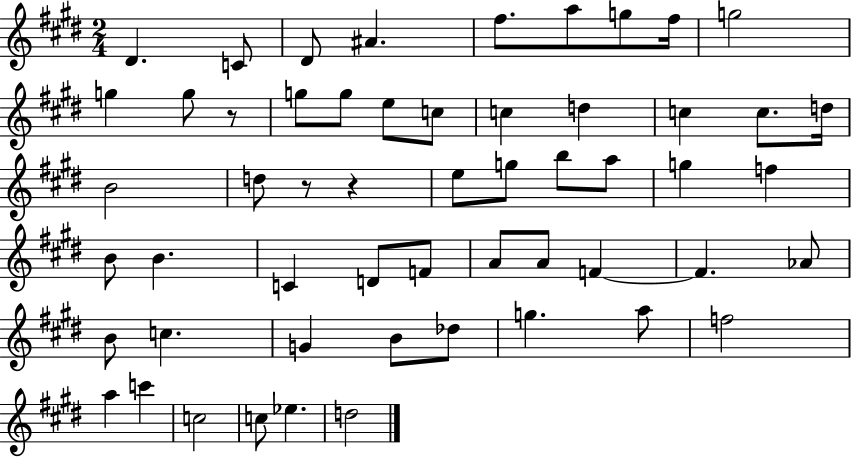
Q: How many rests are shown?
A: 3